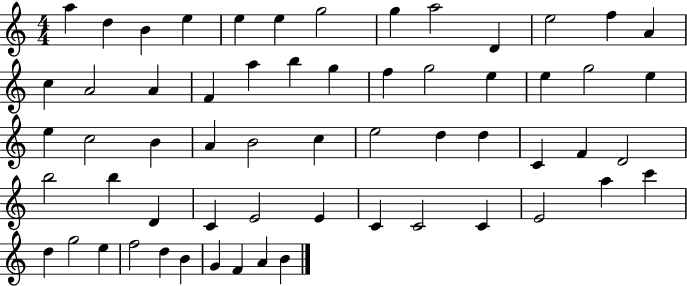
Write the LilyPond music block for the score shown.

{
  \clef treble
  \numericTimeSignature
  \time 4/4
  \key c \major
  a''4 d''4 b'4 e''4 | e''4 e''4 g''2 | g''4 a''2 d'4 | e''2 f''4 a'4 | \break c''4 a'2 a'4 | f'4 a''4 b''4 g''4 | f''4 g''2 e''4 | e''4 g''2 e''4 | \break e''4 c''2 b'4 | a'4 b'2 c''4 | e''2 d''4 d''4 | c'4 f'4 d'2 | \break b''2 b''4 d'4 | c'4 e'2 e'4 | c'4 c'2 c'4 | e'2 a''4 c'''4 | \break d''4 g''2 e''4 | f''2 d''4 b'4 | g'4 f'4 a'4 b'4 | \bar "|."
}